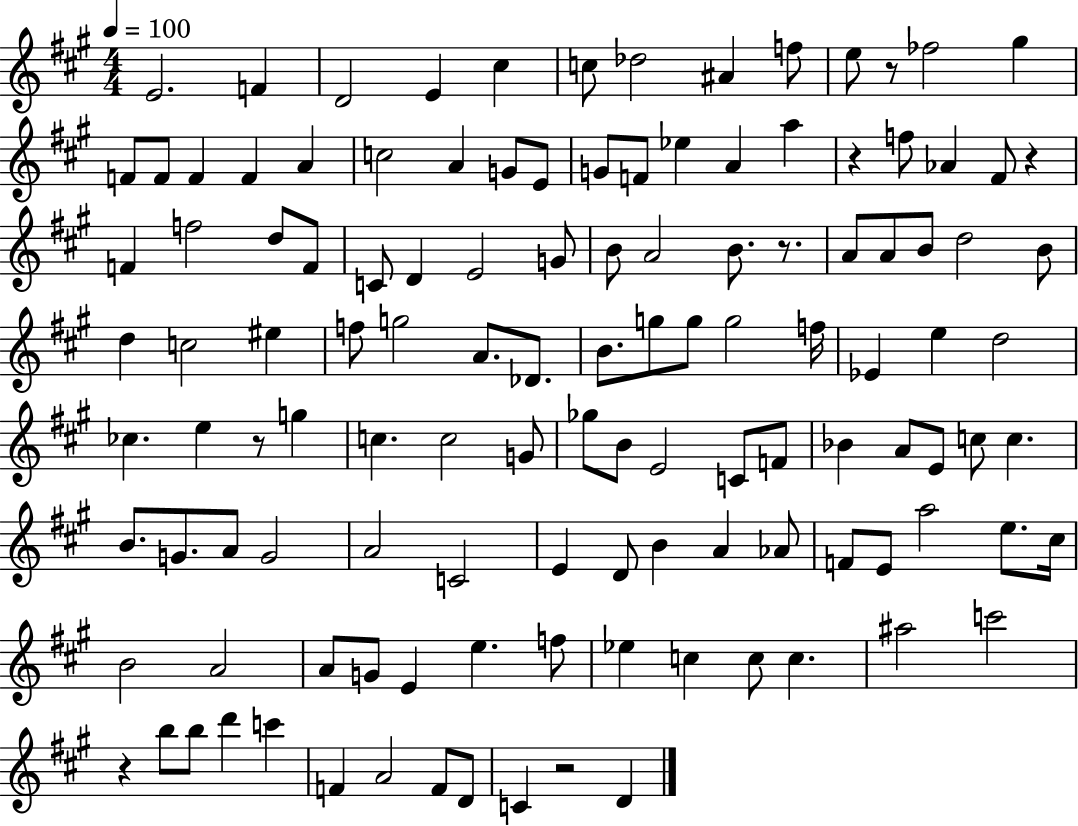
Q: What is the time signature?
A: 4/4